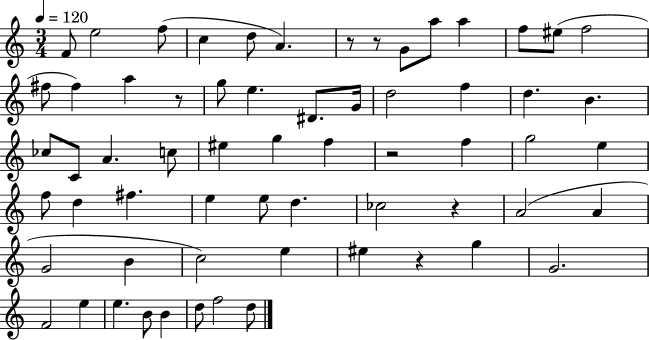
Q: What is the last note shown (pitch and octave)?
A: D5